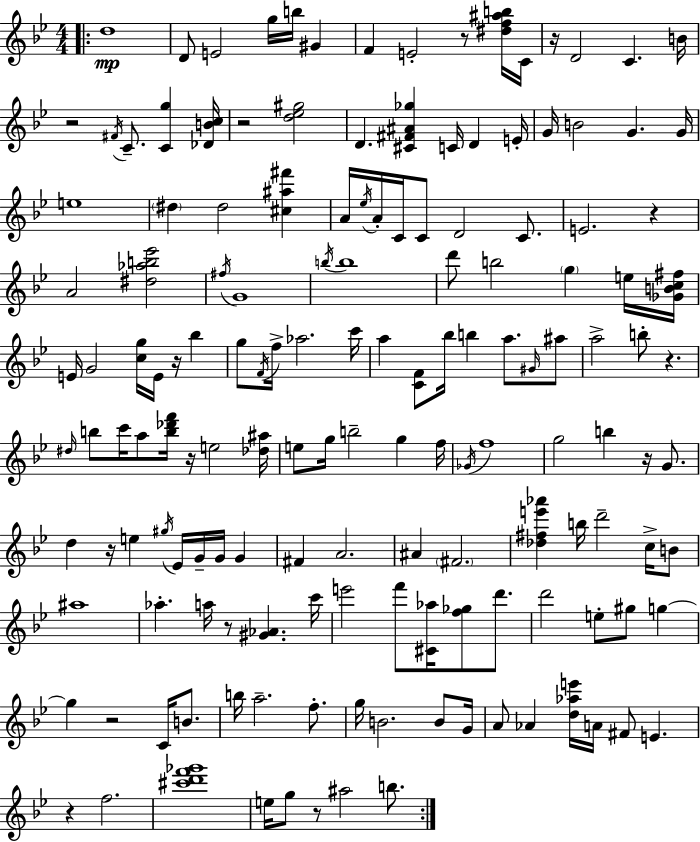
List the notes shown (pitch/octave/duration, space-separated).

D5/w D4/e E4/h G5/s B5/s G#4/q F4/q E4/h R/e [D#5,F5,A#5,B5]/s C4/s R/s D4/h C4/q. B4/s R/h {F#4/s} C4/e. [C4,G5]/q [Db4,B4,C5]/s R/h [D5,Eb5,G#5]/h D4/q. [C#4,F#4,A#4,Gb5]/q C4/s D4/q E4/s G4/s B4/h G4/q. G4/s E5/w D#5/q D#5/h [C#5,A#5,F#6]/q A4/s {Eb5/s} A4/s C4/s C4/e D4/h C4/e. E4/h. R/q A4/h [D#5,Ab5,B5,Eb6]/h {F#5/s} G4/w {B5/s} B5/w D6/e B5/h G5/q E5/s [Gb4,B4,C5,F#5]/s E4/s G4/h [C5,G5]/s E4/s R/s Bb5/q G5/e {F4/s} F5/s Ab5/h. C6/s A5/q [C4,F4]/e Bb5/s B5/q A5/e. {G#4/s} A#5/e A5/h B5/e R/q. {D#5/s} B5/e C6/s A5/e [B5,Db6,F6]/s R/s E5/h [Db5,A#5]/s E5/e G5/s B5/h G5/q F5/s {Gb4/s} F5/w G5/h B5/q R/s G4/e. D5/q R/s E5/q {G#5/s} Eb4/s G4/s G4/s G4/q F#4/q A4/h. A#4/q F#4/h. [Db5,F#5,E6,Ab6]/q B5/s D6/h C5/s B4/e A#5/w Ab5/q. A5/s R/e [G#4,Ab4]/q. C6/s E6/h F6/e [C#4,Ab5]/s [F5,Gb5]/e D6/e. D6/h E5/e G#5/e G5/q G5/q R/h C4/s B4/e. B5/s A5/h. F5/e. G5/s B4/h. B4/e G4/s A4/e Ab4/q [D5,Ab5,E6]/s A4/s F#4/e E4/q. R/q F5/h. [C#6,D6,F6,Gb6]/w E5/s G5/e R/e A#5/h B5/e.